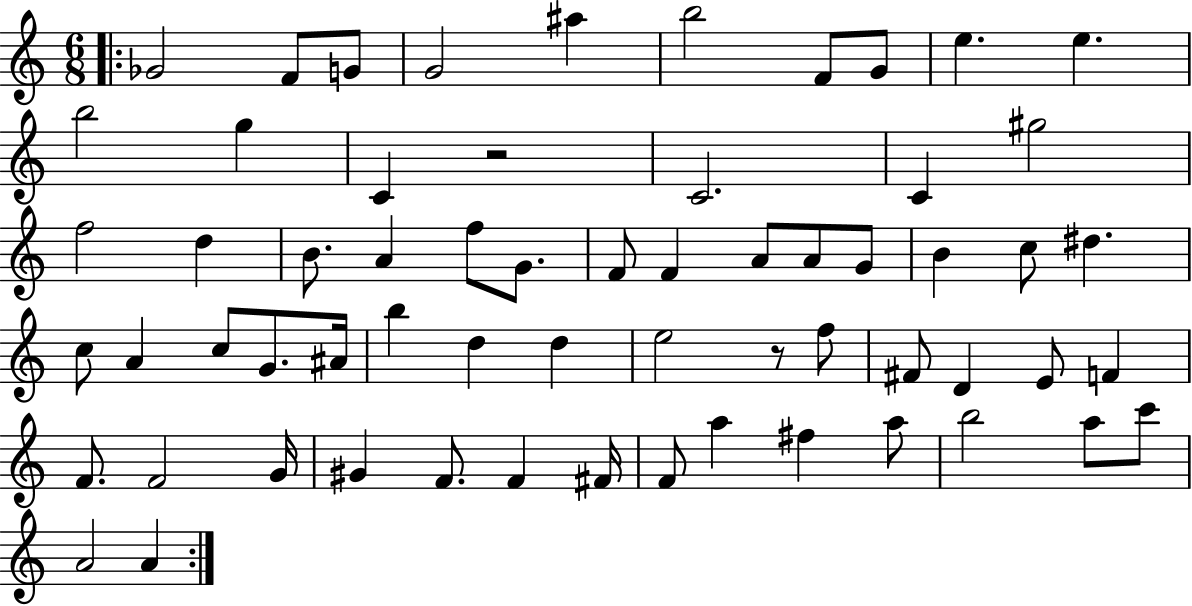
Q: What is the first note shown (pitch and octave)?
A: Gb4